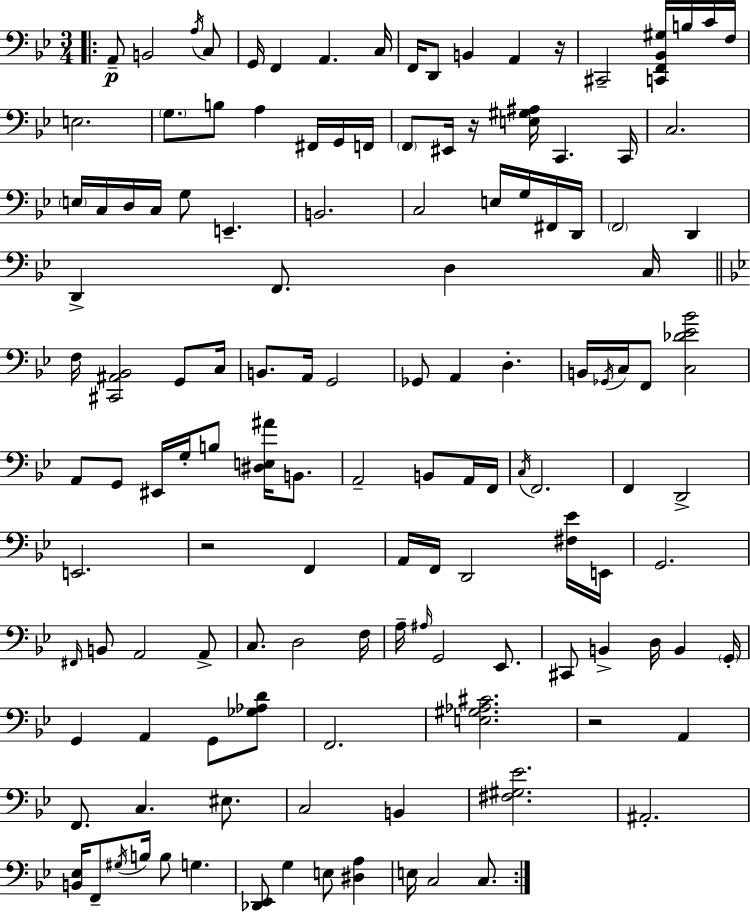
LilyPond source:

{
  \clef bass
  \numericTimeSignature
  \time 3/4
  \key bes \major
  \repeat volta 2 { \bar ".|:" a,8--\p b,2 \acciaccatura { a16 } c8 | g,16 f,4 a,4. c16 | f,16 d,8 b,4 a,4 r16 | cis,2-- <c, f, bes, gis>16 b16 c'16 f16 | \break e2. | \parenthesize g8. b8 a4 fis,16 g,16 f,16 | \parenthesize f,8 eis,16 r16 <e gis ais>16 c,4. c,16 | c2. | \break \parenthesize e16 c16 d16 c16 g8 e,4.-- | b,2. | c2 e16 g16 fis,16 d,16 | \parenthesize f,2 d,4 | \break d,4-> f,8. d4 c16 | \bar "||" \break \key bes \major f16 <cis, ais, bes,>2 g,8 c16 | b,8. a,16 g,2 | ges,8 a,4 d4.-. | b,16 \acciaccatura { ges,16 } c16 f,8 <c des' ees' bes'>2 | \break a,8 g,8 eis,16 g16-. b8 <dis e ais'>16 b,8. | a,2-- b,8 a,16 f,16 | \acciaccatura { c16 } f,2. | f,4 d,2-> | \break e,2. | r2 f,4 | a,16 f,16 d,2 <fis ees'>16 e,16 | g,2. | \break \grace { fis,16 } b,8 a,2 a,8-> | c8. d2 f16 | a16-- \grace { ais16 } g,2 ees,8. | cis,8 b,4-> d16 b,4 \parenthesize g,16-. | \break g,4 a,4 g,8 <ges aes d'>8 | f,2. | <e gis aes cis'>2. | r2 a,4 | \break f,8. c4. eis8. | c2 b,4 | <fis gis ees'>2. | ais,2.-. | \break <b, ees>16 f,8-- \acciaccatura { gis16 } b16 b8 g4. | <des, ees,>8 g4 e8 <dis a>4 | e16 c2 c8. | }
}